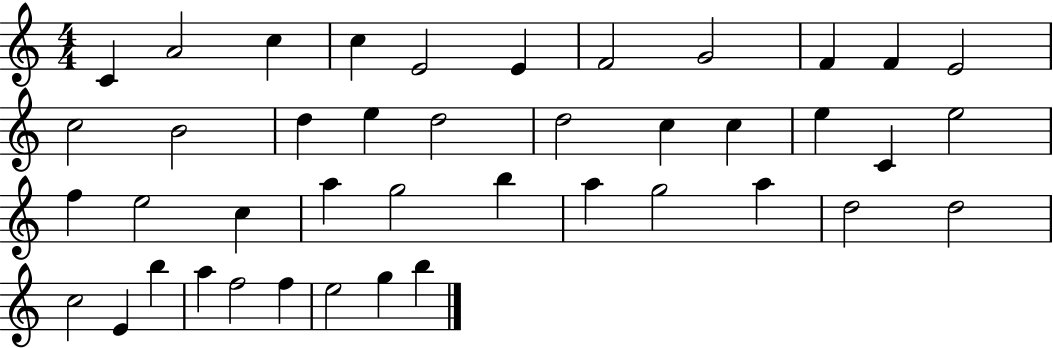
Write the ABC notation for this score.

X:1
T:
M:4/4
L:1/8
K:C
C2 A4 c2 | c2 E4 E2 | F4 G4 | F2 F2 E4 |
c4 B4 | d2 e2 d4 | d4 c2 c2 | e2 C2 e4 |
f2 e4 c2 | a2 g4 b2 | a2 g4 a2 | d4 d4 |
c4 E2 b2 | a2 f4 f2 | e4 g2 b2 |]